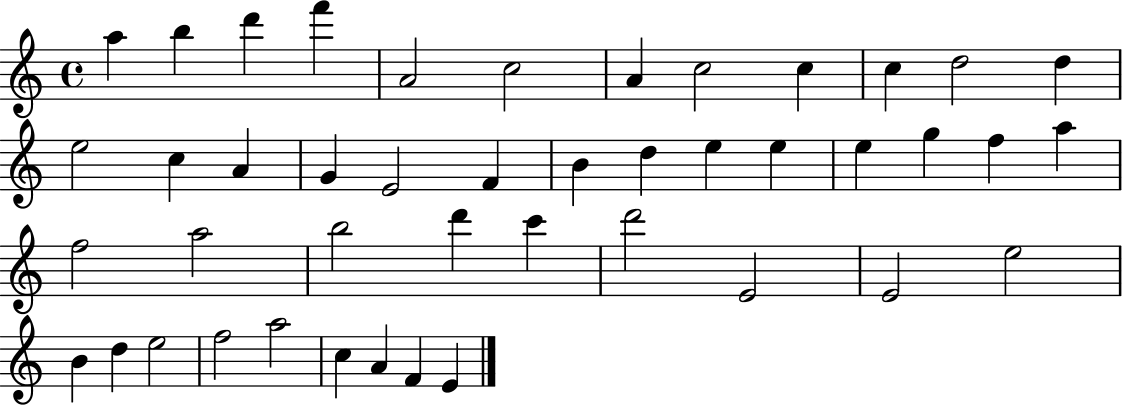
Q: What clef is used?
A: treble